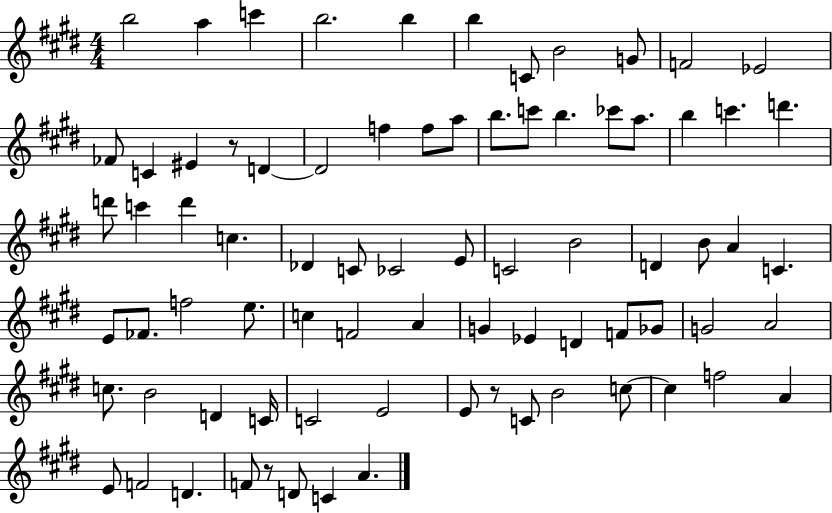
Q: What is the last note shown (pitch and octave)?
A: A4